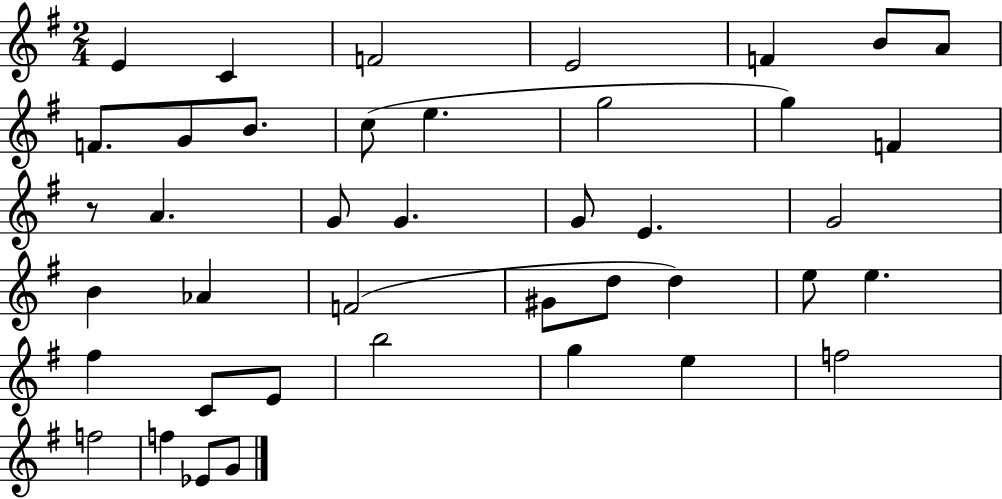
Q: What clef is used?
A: treble